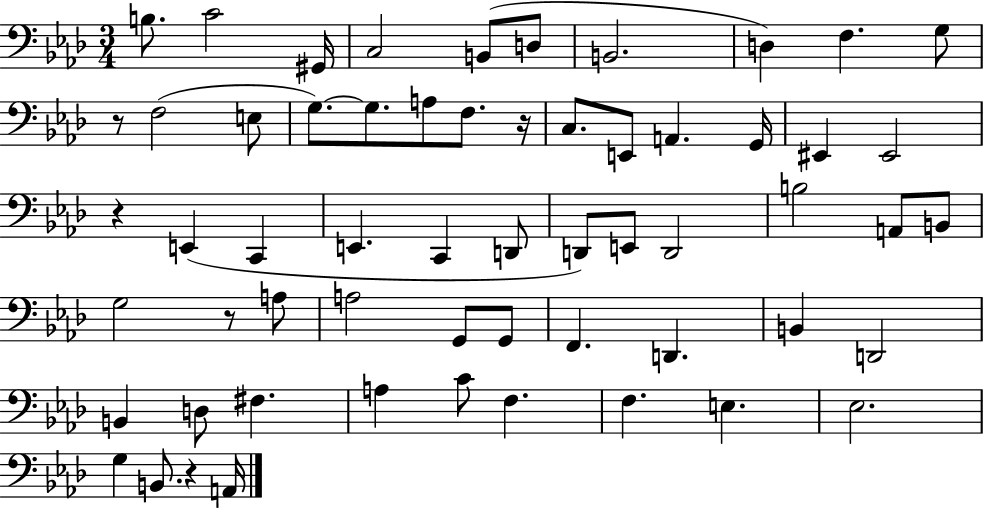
{
  \clef bass
  \numericTimeSignature
  \time 3/4
  \key aes \major
  b8. c'2 gis,16 | c2 b,8( d8 | b,2. | d4) f4. g8 | \break r8 f2( e8 | g8.~) g8. a8 f8. r16 | c8. e,8 a,4. g,16 | eis,4 eis,2 | \break r4 e,4( c,4 | e,4. c,4 d,8 | d,8) e,8 d,2 | b2 a,8 b,8 | \break g2 r8 a8 | a2 g,8 g,8 | f,4. d,4. | b,4 d,2 | \break b,4 d8 fis4. | a4 c'8 f4. | f4. e4. | ees2. | \break g4 b,8. r4 a,16 | \bar "|."
}